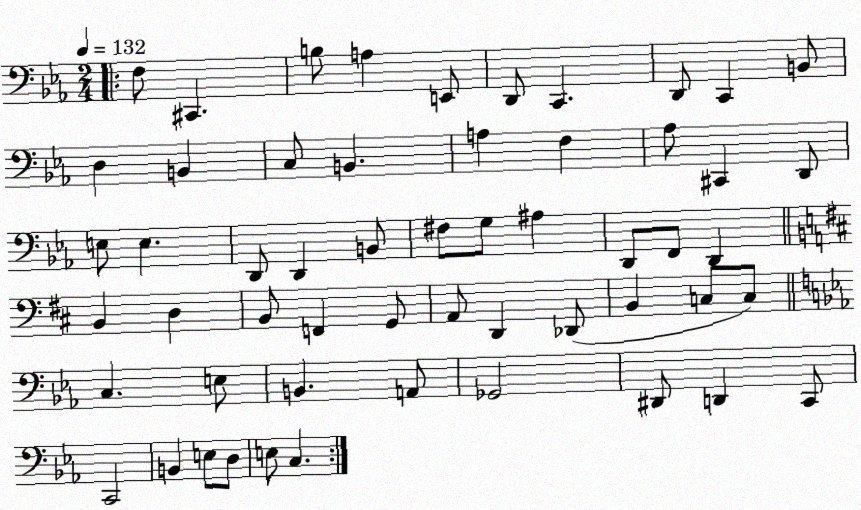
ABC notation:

X:1
T:
M:2/4
L:1/8
Q:1/4=132
K:Eb clef=bass
|: F, ^C,,3 | =B, =A,2 =E,, | D,, C,,3 | D,, C,,2 =B,, |
D,2 =B,,2 | C, =B,,3 | =A,2 F,2 | A, ^C,,2 D,, |
=E, =E,3 | D,, D,,2 =B,, | ^F, G, ^A,2 | D,, F,, D,,2 ||
K:Bm clef=bass
B,,2 D,2 | B,, =F,,2 G,, | A,, D,,2 (_D,, | B,,2 =C, =C,) ||
K:Eb clef=bass
C,3 =E, | =B,,3 =A,, | _G,,4 | ^D,, =D,,2 C,, |
C,,4 | =B,,2 =E, D, | =E, C,3 :|